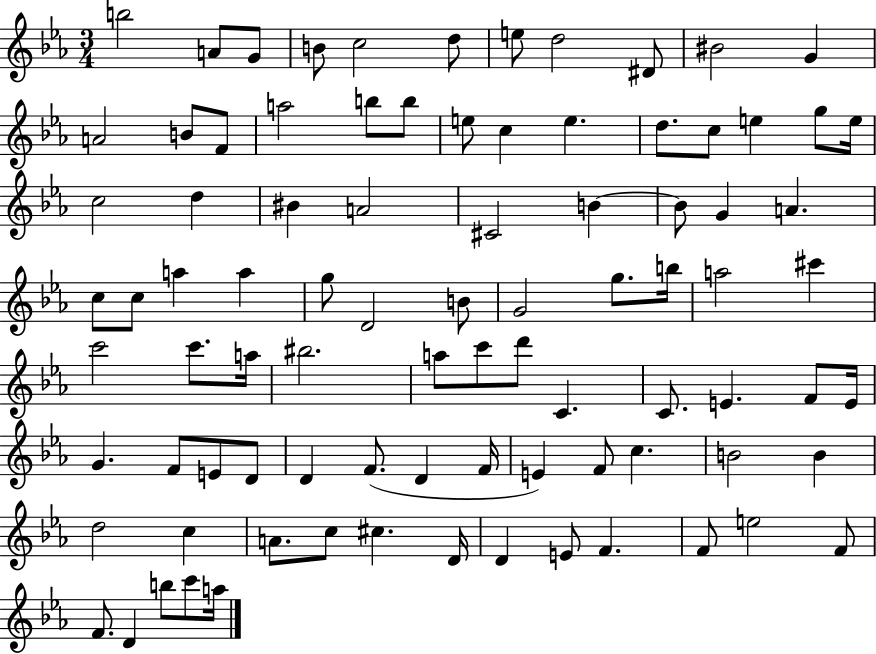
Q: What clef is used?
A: treble